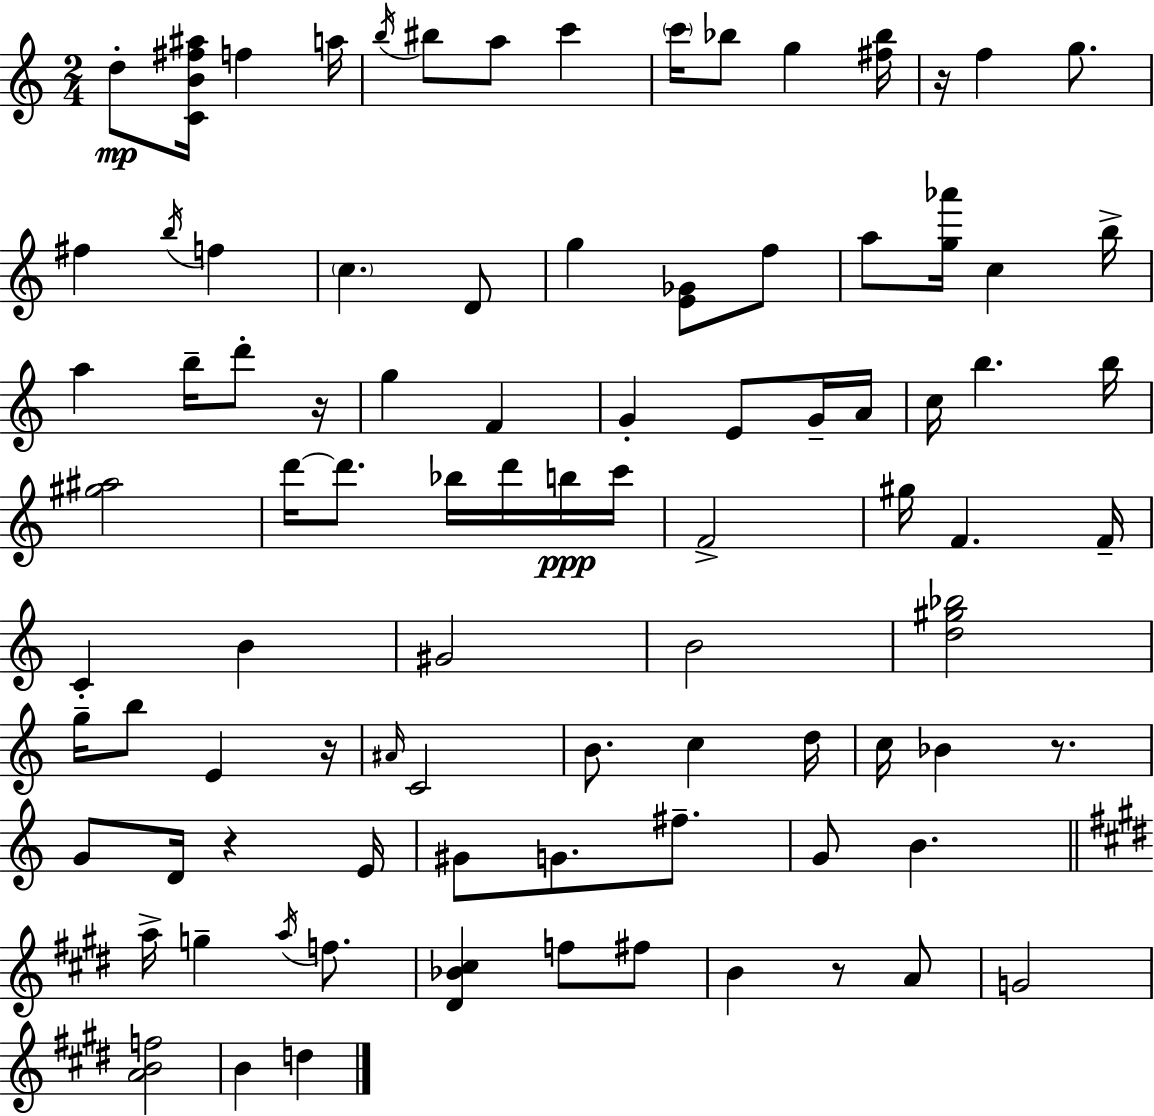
D5/e [C4,B4,F#5,A#5]/s F5/q A5/s {B5/s} B#5/e A5/e C6/q C6/s Bb5/e G5/q [F#5,Bb5]/s R/s F5/q G5/e. F#5/q {B5/s} F5/q C5/q. D4/e G5/q [E4,Gb4]/e F5/e A5/e [G5,Ab6]/s C5/q B5/s A5/q B5/s D6/e R/s G5/q F4/q G4/q E4/e G4/s A4/s C5/s B5/q. B5/s [G#5,A#5]/h D6/s D6/e. Bb5/s D6/s B5/s C6/s F4/h G#5/s F4/q. F4/s C4/q B4/q G#4/h B4/h [D5,G#5,Bb5]/h G5/s B5/e E4/q R/s {A#4/s} C4/h B4/e. C5/q D5/s C5/s Bb4/q R/e. G4/e D4/s R/q E4/s G#4/e G4/e. F#5/e. G4/e B4/q. A5/s G5/q {A5/s} F5/e. [D#4,Bb4,C#5]/q F5/e F#5/e B4/q R/e A4/e G4/h [A4,B4,F5]/h B4/q D5/q